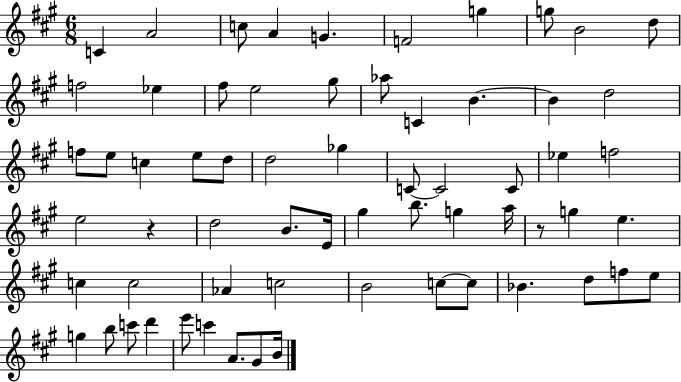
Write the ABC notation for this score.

X:1
T:
M:6/8
L:1/8
K:A
=C2 A4 | =c A2 =G3 | =F4 =g2 | =g B4 d |
=f4 _e2 | f e4 g | _a =C2 B3- | B2 d4 |
=f e =c2 e d | d4 _g2 | =C- =C4 =C | _e2 =f4 |
e4 z2 | d4 B3/2 E/2 | g2 b3/2 =g2 a/2 | z =g2 e3 |
=c2 =c4 | _A2 =c4 | B4 =c- =c | _B3 d =f e |
=g2 b =c' d'2 | e' =c'2 A3/2 G B/2 |]